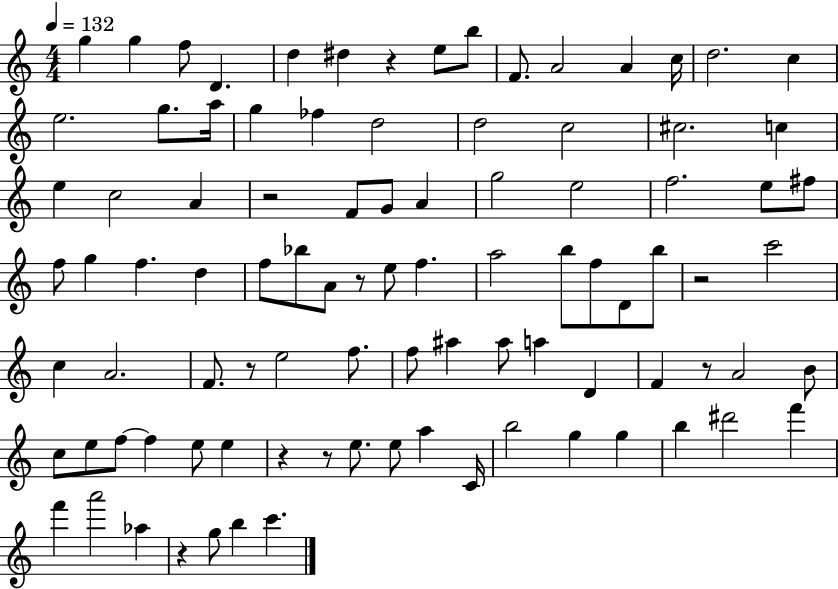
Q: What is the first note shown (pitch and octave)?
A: G5